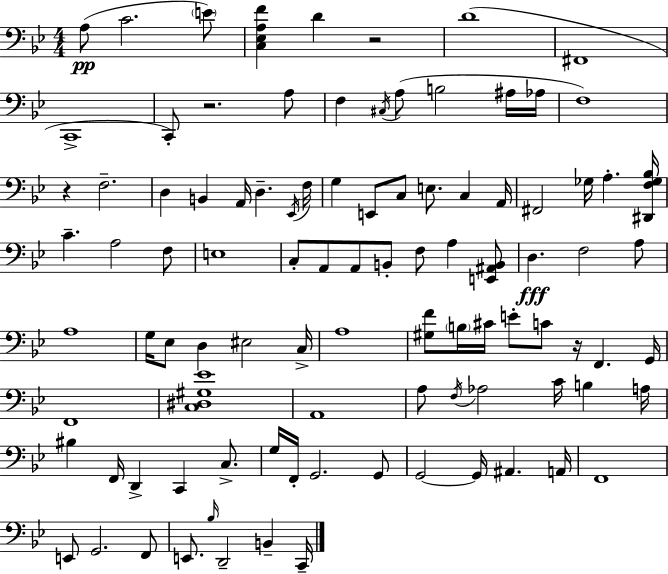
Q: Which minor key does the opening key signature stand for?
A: G minor